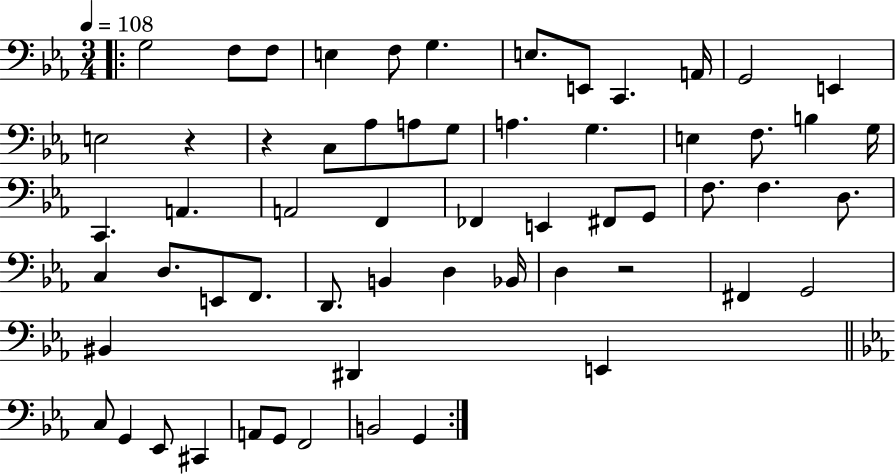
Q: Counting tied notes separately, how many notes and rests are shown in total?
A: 60